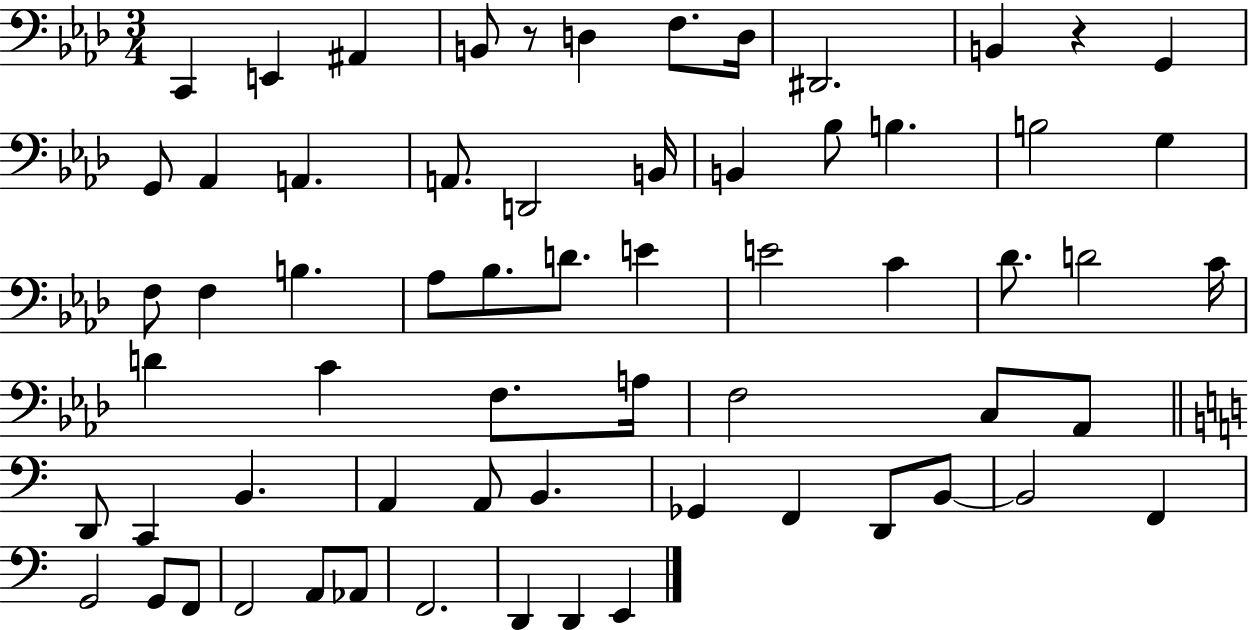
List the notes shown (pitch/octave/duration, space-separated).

C2/q E2/q A#2/q B2/e R/e D3/q F3/e. D3/s D#2/h. B2/q R/q G2/q G2/e Ab2/q A2/q. A2/e. D2/h B2/s B2/q Bb3/e B3/q. B3/h G3/q F3/e F3/q B3/q. Ab3/e Bb3/e. D4/e. E4/q E4/h C4/q Db4/e. D4/h C4/s D4/q C4/q F3/e. A3/s F3/h C3/e Ab2/e D2/e C2/q B2/q. A2/q A2/e B2/q. Gb2/q F2/q D2/e B2/e B2/h F2/q G2/h G2/e F2/e F2/h A2/e Ab2/e F2/h. D2/q D2/q E2/q